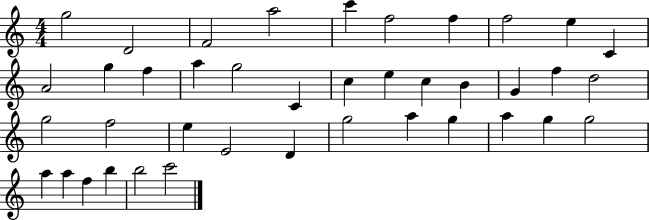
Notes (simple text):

G5/h D4/h F4/h A5/h C6/q F5/h F5/q F5/h E5/q C4/q A4/h G5/q F5/q A5/q G5/h C4/q C5/q E5/q C5/q B4/q G4/q F5/q D5/h G5/h F5/h E5/q E4/h D4/q G5/h A5/q G5/q A5/q G5/q G5/h A5/q A5/q F5/q B5/q B5/h C6/h